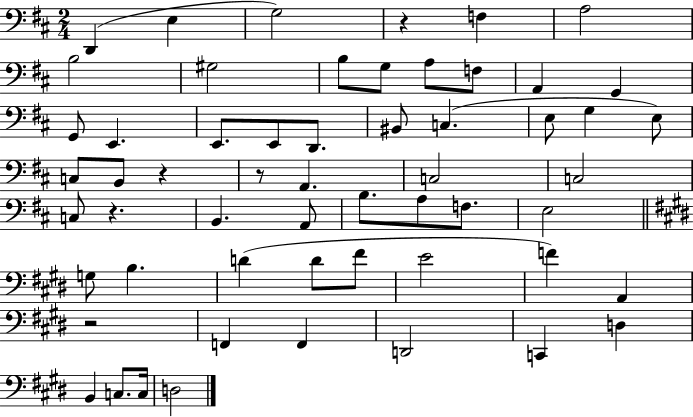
X:1
T:
M:2/4
L:1/8
K:D clef=bass
(D,,2 E,2 | G,4) | z2 =F,2 | A,4 |
B,4 | ^G,4 | B, G, A, =F, | A,,2 G,,2 |
G,, E,,3 | E,,3/2 E,, D,,3/2 | ^B,, (=C,3 | E, G,2 E,) |
=C, B,, z2 | z A,,3 | =C,4 | =C,4 |
=C, z3 | B,,3 A,, | B,3/2 A, =F,3/2 | E,4 ||
K:E clef=bass
=G, B,3 | (=D2 =D F | E4 | =F2) A,,2 |
z4 | =F,,2 =F,,2 | =D,,4 | =C,,2 =D,2 |
B,,2 =C,3/2 =C,/2 | =D,4 |]